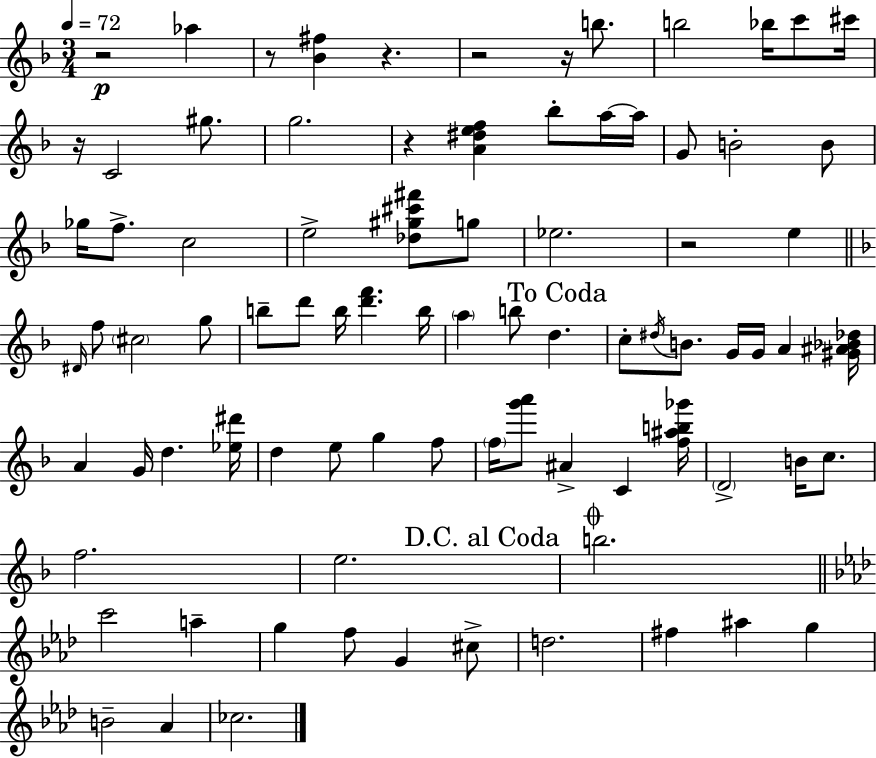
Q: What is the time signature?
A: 3/4